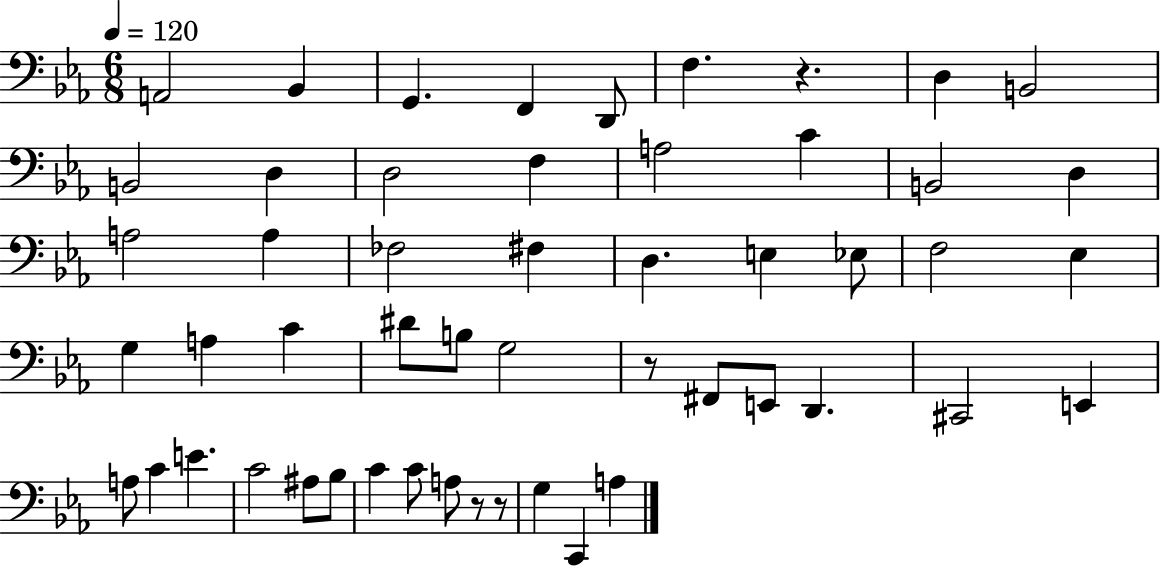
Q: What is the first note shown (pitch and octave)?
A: A2